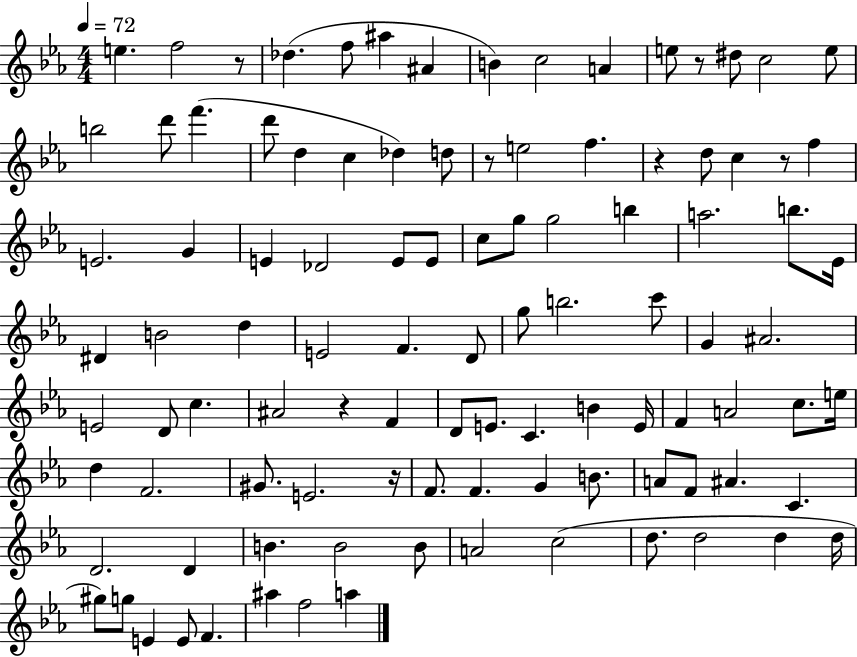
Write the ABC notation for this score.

X:1
T:
M:4/4
L:1/8
Q:1/4=72
K:Eb
=e3 f4 z | (_d3 f ^a2 ^A2 | =B2) c4 =A2 | =e z ^d c4 =e |
=b4 d' (f'3 | d' d2 c2 _d2) =d | z =e4 f3 | z2 d c2 z f2 |
=E6 G2 | =E2 _D4 =E =E | c g g4 =b2 | =a6 =b3/2 E/2 |
^D2 =B4 =d2 | =E4 F3 D | g =b6 c' | G2 ^A6 |
=E4 D c3 | ^A4 z2 F2 | D =E3/2 C3 =B2 =E/2 | F2 =A4 c3/2 =e/2 |
d2 F6 | ^G3/2 =E6 z/2 | F3/2 F3 G2 =B3/2 | =A F ^A3 C3 |
D6 D2 | =B3 =B4 =B | =A4 (c4 | d3/2 d4 d2 d/2 |
^g) =g =E2 =E F3 | ^a2 f4 =a2 |]